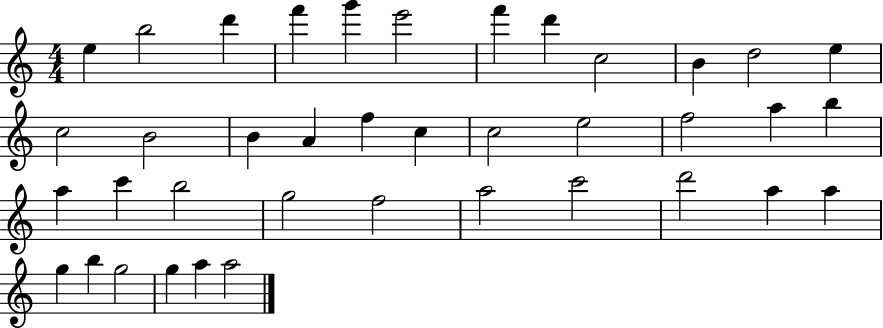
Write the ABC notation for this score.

X:1
T:
M:4/4
L:1/8
K:C
e2 b4 d'2 | f'2 g'2 e'4 | f'2 d'2 c4 | B2 d4 e2 |
c4 B4 | B2 A2 f2 c2 | c4 e4 | f4 a2 b2 |
a2 c'2 b4 | g4 f4 | a4 c'4 | d'4 a2 a2 |
g2 b2 g4 | g2 a2 a4 |]